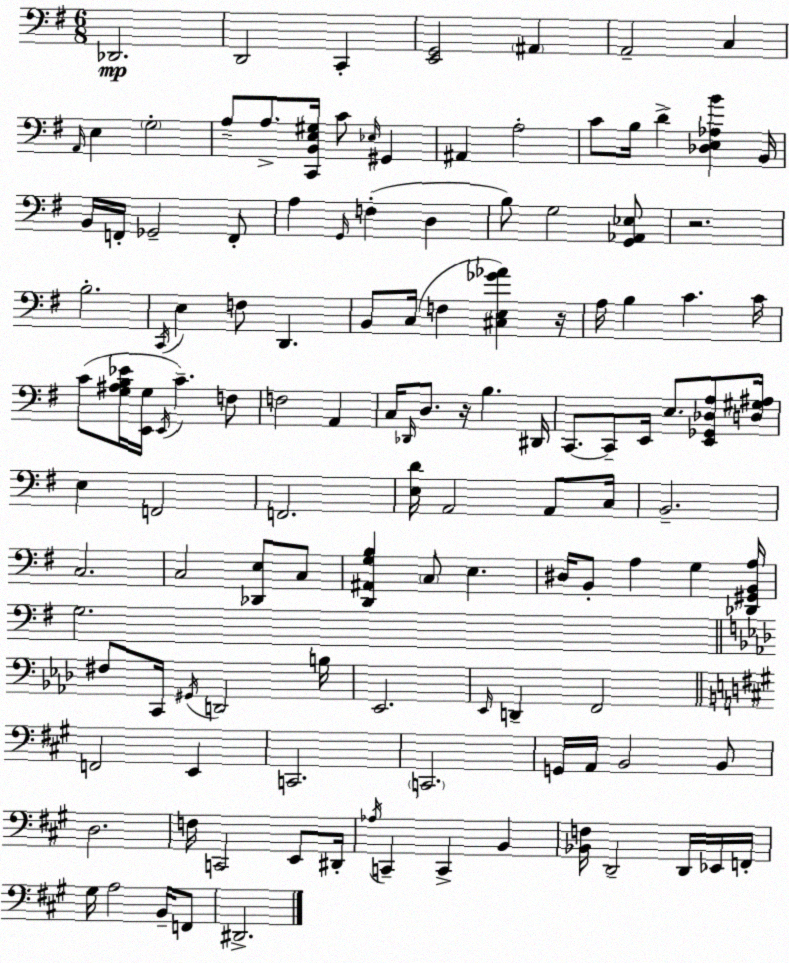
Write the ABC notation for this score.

X:1
T:
M:6/8
L:1/8
K:Em clef=bass
!mp!_D,,6 | D,,4 .C,,2 | [E,,G,,]4 ^A,,2 | !tenuto!A,,4 C,2 |
{A,,/2} E,2 .G,4 | !tenuto!A, !accent!A,3/2 [C,,B,,E,^G,]/2 C {_E,/2} ^G,,2 | ^A,,2 .=A,4 | C B,/2 !accent!D2 [_D,E,_A,B]2 B,,/2 |
B,,/2 .=F,,/2 !tenuto!_G,,4 .=F,, | A,2 {G,,/2} (.=F,2 D,2 | B,) G,4 [G,,_A,,_E,] | z6 |
.B,6 | {/C,,/2} E,2 =F, D,,3 | B,, (C,/2 =F,2 [^C,E,_G_A]2) z/2 | A,/2 B,2 C3 C/2 |
(C [G,^A,B,_E]/2 [=E,,G,]/2 {/=E,,/2} !tenuto!C3) =F, | =F,4 A,,2 | C,/2 {_D,,/2} =D,3/2 z/2 B,3 ^D,,/2 | C,,3/2- !tenuto!C,, E,,/2 E,3/2 [E,,_G,,_D,A,] [=D,^G,^A,]/2 |
E,2 =F,,4 | =F,,6 | [E,D]/2 A,,4 A,, C,/2 | !tenuto!B,,6 |
C,6 | C,4 [_D,,E,] C, | [D,,^A,,G,B,]2 C, E,3 | ^D,/2 .B,, A,2 G,2 [_D,,^G,,B,,A,]/2 |
G,6 ||
K:Fm clef=bass
^F, C,,/2 {/^G,,/2} =D,,4 =B,/2 | E,,6 | {E,,/2} !tenuto!=D,,2 F,,4 ||
K:A clef=bass
=F,,4 E,,2 | =C,,6 | =C,,6 | =G,,/2 A,,/2 B,,4 B,, |
D,6 | =F,/2 =C,,4 E,, .^D,,/2 | {/_A,/2} !tenuto!=C,,2 !accent!=C,,2 B,,2 | [_B,,=F,]/2 !tenuto!D,,4 D,,/2 _E,,/2 .=F,,/2 |
G,/2 A,4 !tenuto!B,,/2 =F,, | !accent!^D,,6 |]